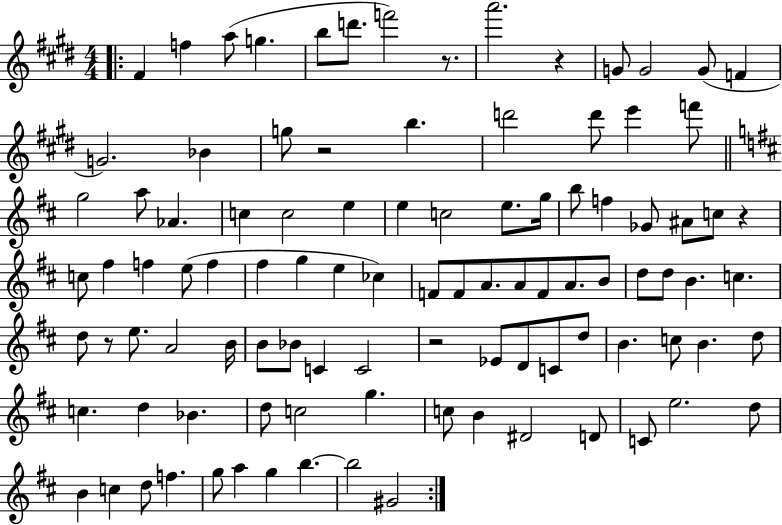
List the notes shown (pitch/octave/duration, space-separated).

F#4/q F5/q A5/e G5/q. B5/e D6/e. F6/h R/e. A6/h. R/q G4/e G4/h G4/e F4/q G4/h. Bb4/q G5/e R/h B5/q. D6/h D6/e E6/q F6/e G5/h A5/e Ab4/q. C5/q C5/h E5/q E5/q C5/h E5/e. G5/s B5/e F5/q Gb4/e A#4/e C5/e R/q C5/e F#5/q F5/q E5/e F5/q F#5/q G5/q E5/q Cb5/q F4/e F4/e A4/e. A4/e F4/e A4/e. B4/e D5/e D5/e B4/q. C5/q. D5/e R/e E5/e. A4/h B4/s B4/e Bb4/e C4/q C4/h R/h Eb4/e D4/e C4/e D5/e B4/q. C5/e B4/q. D5/e C5/q. D5/q Bb4/q. D5/e C5/h G5/q. C5/e B4/q D#4/h D4/e C4/e E5/h. D5/e B4/q C5/q D5/e F5/q. G5/e A5/q G5/q B5/q. B5/h G#4/h